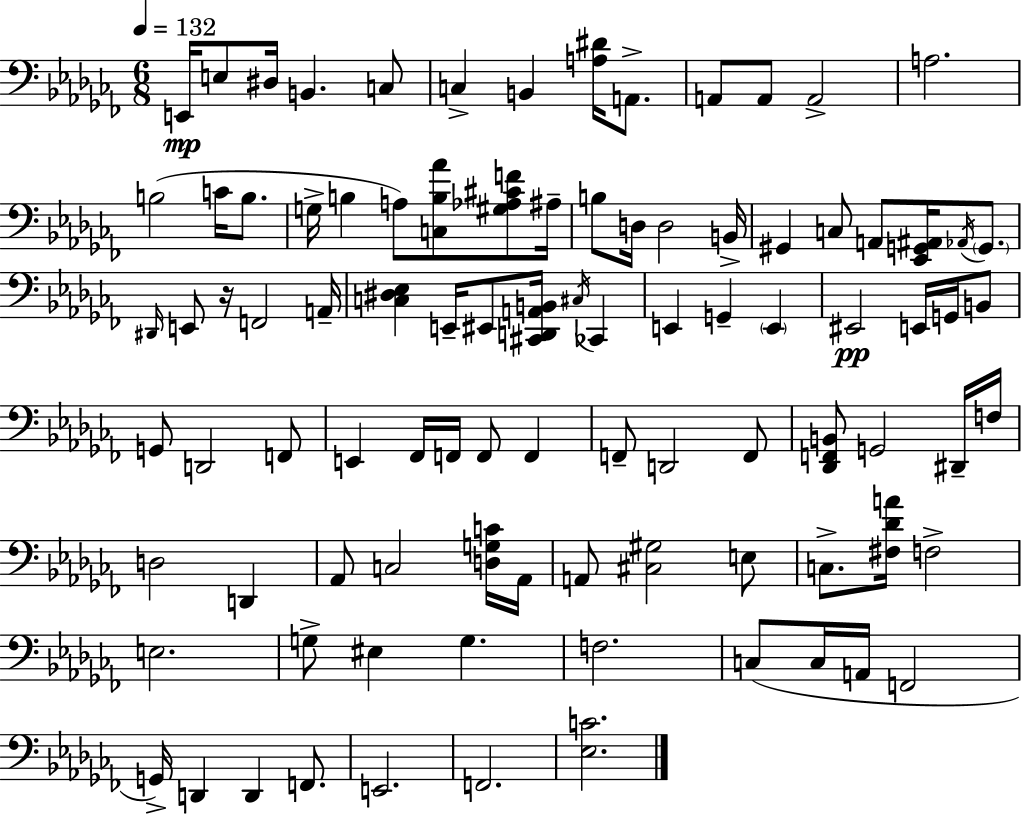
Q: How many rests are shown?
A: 1